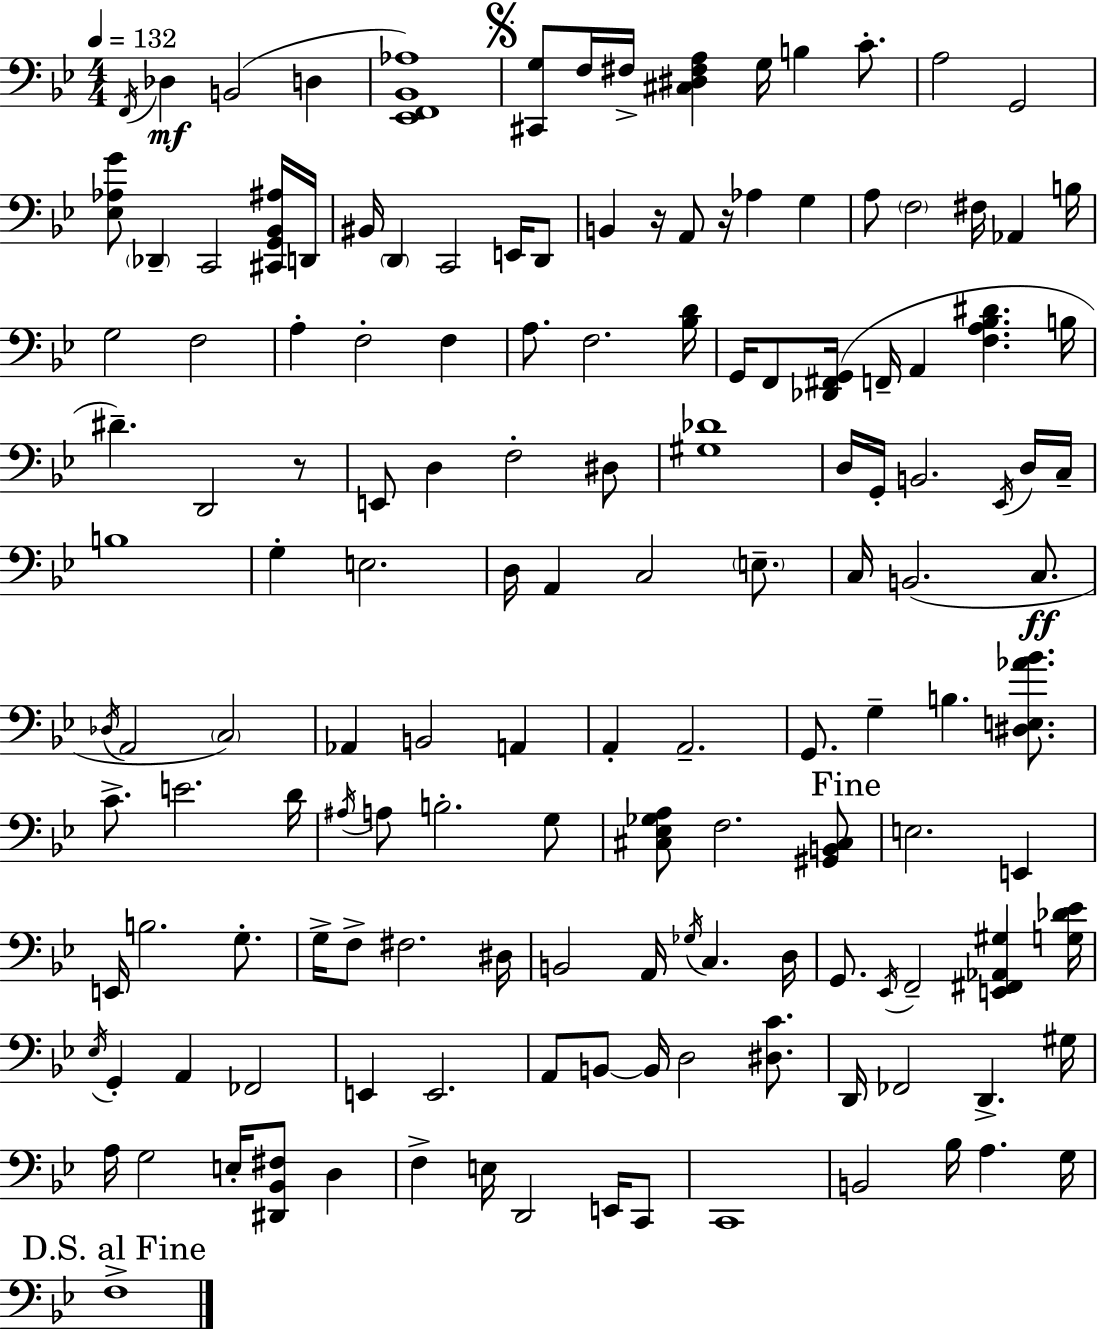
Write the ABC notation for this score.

X:1
T:
M:4/4
L:1/8
Q:1/4=132
K:Bb clef=bass
{/F,,/2} !mf!_D,2 (=B,,4 =D,2 | [E,,F,,B,,_A,]8) !segno!| [^C,,G,] F,/2 !accent!^F,/2 [^C,^D,^F,A,]2 G,/2 =B,2 .=C3/2 | A,4 G,,4 |
[E,_A,G] !tenuto!_D,,2 C,,4 [^C,,G,,B,,^A,]/2 =D,,/2 | ^B,,/2 D,,2 C,,4 =E,,/2 D,, | =B,,2 z/2 A,, z/2 _A,2 G,2 | A, F,4 ^F,/2 _A,,2 =B,/2 |
G,4 F,4 | .A,2 .F,4 F,2 | A,3/2 F,6 [B,D]/2 | G,,/2 F,, ([_D,,^F,,G,,]/2 !tenuto!=F,,/2 A,,2 [=F,A,B,^D]3 =B,/2 |
!tenuto!^D3) =D,,4 z | =E,, D,2 .F,4 ^D, | [^G,_D]8 | D,/2 .G,,/2 =B,,6 {/E,,/2} D,/2 !tenuto!C,/2 |
=B,8 | .G,2 =E,6 | D,/2 A,,2 C,4 !tenuto!=E,3/2 | C,/2 (=B,,6 !ff!C,3/2 |
{/_D,/2} A,,4 C,4) | _A,,2 =B,,4 =A,,2 | .A,,2 !tenuto!A,,6 | G,,3/2 !tenuto!G,2 =B,3 [^D,=E,_A_B]3/2 |
!accent!C3/2 =E6 D/2 | {/^A,/2} =A, .=B,6 G, | [^C,E,_G,A,] F,6 [^G,,=B,,^C,] "^Fine"| =E,6 =E,,2 |
=E,,/2 =B,6 .G,3/2 | !accent!G,/2 !accent!F, ^F,6 ^D,/2 | =B,,4 A,,/2 {/_G,/2} C,3 D,/2 | G,,3/2 {/E,,/2} !tenuto!F,,4 [=E,,^F,,_A,,^G,]2 [=G,_D_E]/2 |
{/E,/2} .G,,2 A,,2 _F,,4 | =E,,2 =E,,6 | A,, =B,,- =B,,/2 D,4 [^D,C]3/2 | D,,/2 _F,,4 !accent!D,,3 ^G,/2 |
A,/2 G,4 .=E,/2 [^D,,B,,^F,] =D,2 | !accent!F,2 =E,/2 D,,4 =E,,/2 C,, | C,,8 | =B,,4 _B,/2 A,3 G,/2 |
!accent!F,8 "^D.S. al Fine"|]